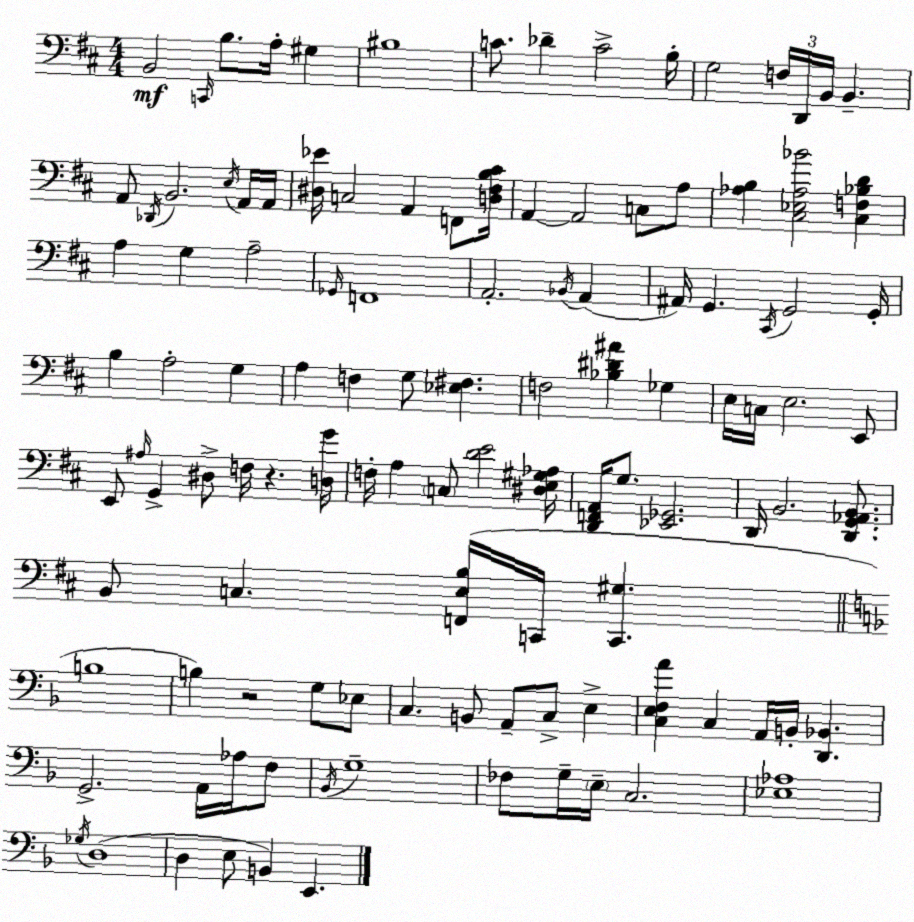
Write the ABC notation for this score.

X:1
T:
M:4/4
L:1/8
K:D clef=bass
!mf!B,,4 {=C,,/2} B,3/2 .A,/2 ^G,2 | ^B,8 | =C3/2 !tenuto!_D2 !accent!=C4 .B,/2 | G,4 (3=F,/2 D,,/2 B,,/2 !tenuto!B,,3 |
A,, {/_D,,/2} B,,6 {/E,/2} A,,/2 A,,/2 | [^D,_E]/2 =C,4 A,,2 =F,, [=D,^F,B,^C]/2 | A,,2- A,,4 =C, A, | [_A,B,]2 [C,_E,_A,_B]4 [C,=F,_B,D]2 |
A,2 G,2 !tenuto!A,4 | {_G,,/2} =F,,8 | .A,,6 {/_B,,/2} (A,,2 | ^A,,/2) G,,3 {/C,,/2} G,,4 .G,,/2 |
B,2 .A,4 G,2 | A,2 =F,2 G, [_E,^F,]3 | =F,4 [_B,^D^A]2 _G,2 | E,/2 =C,/2 E,6 E,, |
E,, {^A,/2} !accent!G,,2 !accent!^D, =F,/2 z3 [=D,G]/2 | .=F,/2 A,2 =C, [DE]4 [^D,E,^G,_A,]/2 | [D,,=F,,A,,]/2 G,3/2 [_E,,_G,,]6 | D,,/2 B,,6 [D,,G,,_A,,B,,]3/2 |
B,, =C,3 ([=F,,E,B,]/2 =C,,/2 [=C,,^G,]3 ||
K:Dm clef=bass
=B,8 | =B,2) z4 G, _E, | C,3 =B,, !tenuto!A,, !accent!C, !accent!E,2 | [C,E,F,A]2 C,2 A,,/2 .=B,,/2 [D,,_B,,]3 |
!accent!G,,6 A,,/2 _A,/2 F, | {/B,,/2} !tenuto!G,8 | _F, !tenuto!G,/2 !tenuto!E,/2 C,6 | [_E,_A,]8 |
{/_G,/2} (D,8 | D,2 E, =B,,2) E,,3 |]